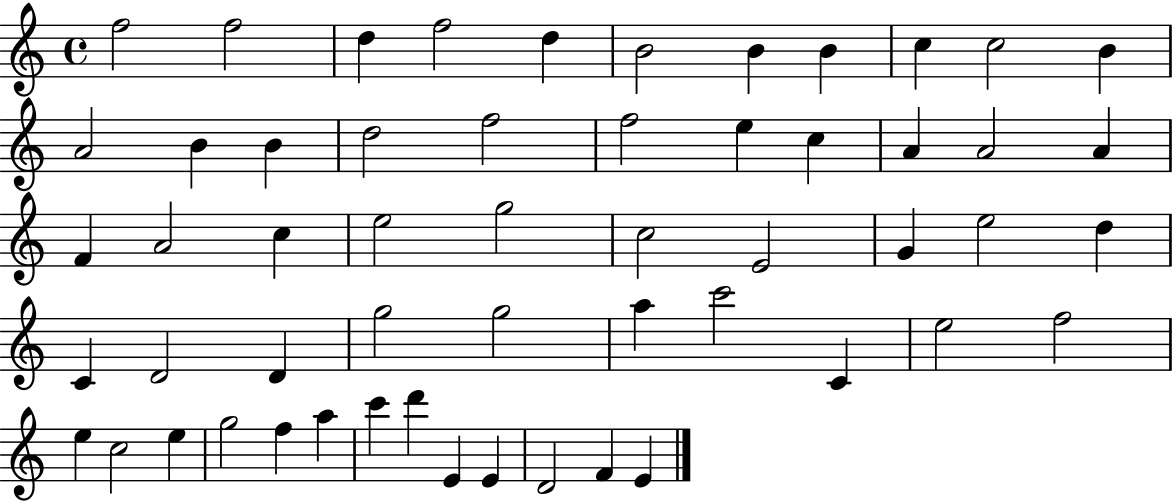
F5/h F5/h D5/q F5/h D5/q B4/h B4/q B4/q C5/q C5/h B4/q A4/h B4/q B4/q D5/h F5/h F5/h E5/q C5/q A4/q A4/h A4/q F4/q A4/h C5/q E5/h G5/h C5/h E4/h G4/q E5/h D5/q C4/q D4/h D4/q G5/h G5/h A5/q C6/h C4/q E5/h F5/h E5/q C5/h E5/q G5/h F5/q A5/q C6/q D6/q E4/q E4/q D4/h F4/q E4/q